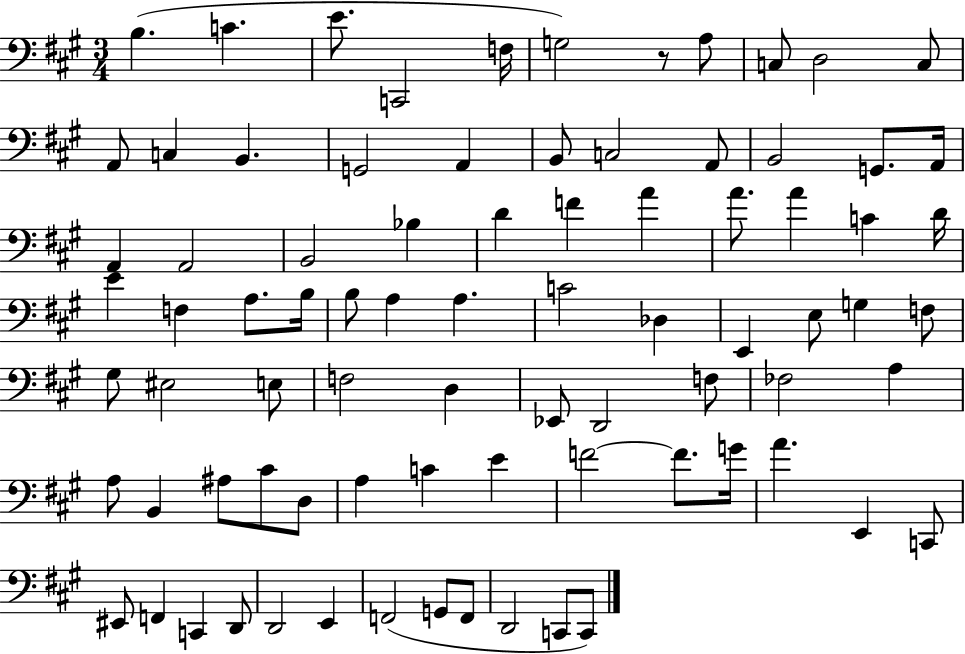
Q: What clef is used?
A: bass